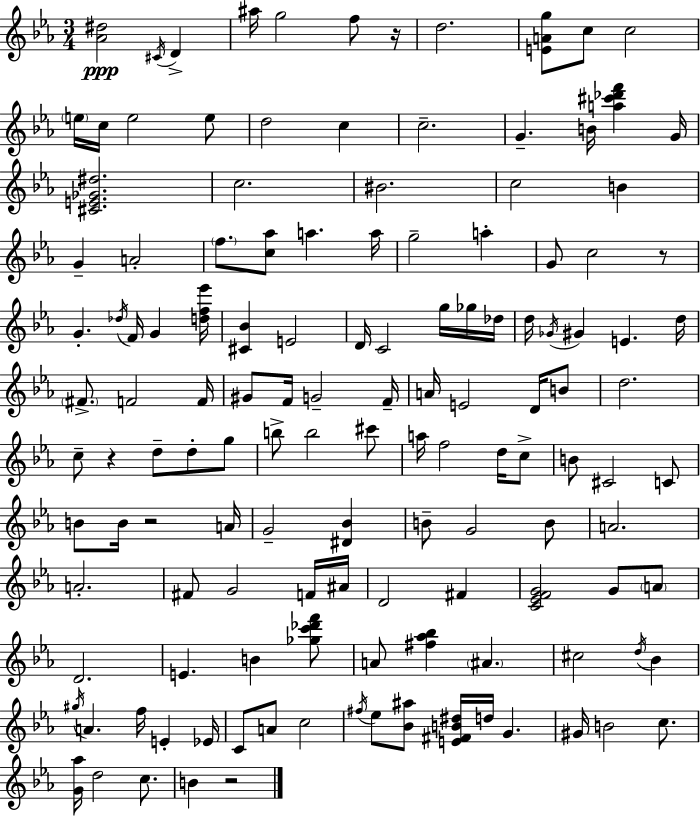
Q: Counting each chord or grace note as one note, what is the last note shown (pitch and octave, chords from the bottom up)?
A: B4